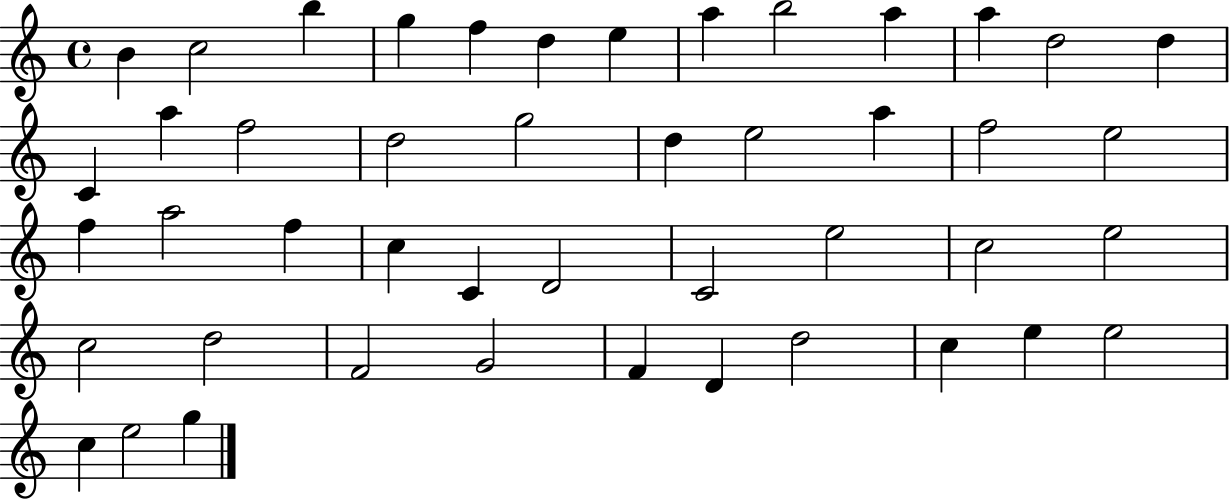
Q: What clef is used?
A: treble